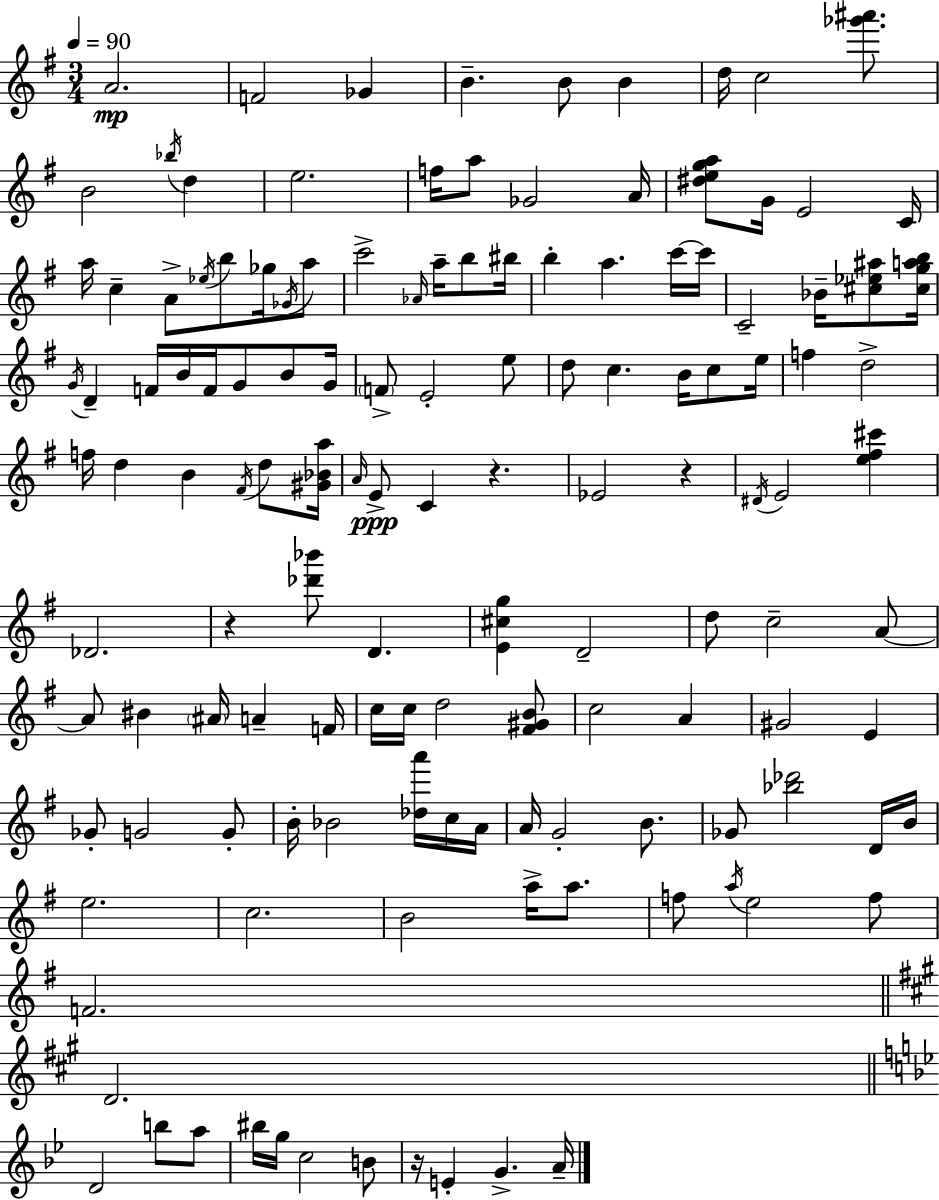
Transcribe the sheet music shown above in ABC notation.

X:1
T:
M:3/4
L:1/8
Q:1/4=90
K:Em
!mp!A6 | =F4 _G2 | !tenuto!B3 B B2 | d/2 c4 [_g'^a']3/2 |
B4 {/_b/2} d2 | e6 | =f/2 a _G4 A/2 | [^dega] G/2 E4 C/2 |
a/2 !tenuto!c2 !accent!A {/_e/2} b _g/2 {/_G/2} a | !accent!c'4 {_A/2} !tenuto!=a/2 b ^b/2 | .b2 a3 c'/2- c'/2 | !tenuto!C4 !tenuto!_B/2 [^c_e^a] [^cg=a=b]/2 |
{/G/2} !tenuto!D2 =F/2 B/2 =F/2 G B G/2 | !accent!=F .E4 e | d c3 B/2 c e/2 | =f2 !accent!d4 |
=f/2 d2 B2 {/^F/2} d [^G_Ba]/2 | {A/2} !ppp!!accent!E C2 z3 | _E4 z2 | {/^D/2} E4 [ef^c']2 |
_D6 | z2 [_d'_b'] =D3 | [E^cg]2 !tenuto!D4 | d !tenuto!c4 A- |
A ^B2 ^A/2 !tenuto!=A2 =F/2 | c/2 c/2 d4 [F^GB] | c4 A2 | ^G4 E2 |
._G =G4 .=G | .B/2 _B4 [_da']/2 c/2 A/2 | A/2 .G4 B3/2 | _G [_b_d']4 =D/2 =B/2 |
e6 | c6 | B4 !accent!a/2 a3/2 | =f {/a/2} e4 =f |
=F6 ||
K:A
D6 ||
K:Bb
D4 =b a | ^b/2 g/2 c4 =B | z/2 .=E2 !accent!G3 !tenuto!A/2 |]